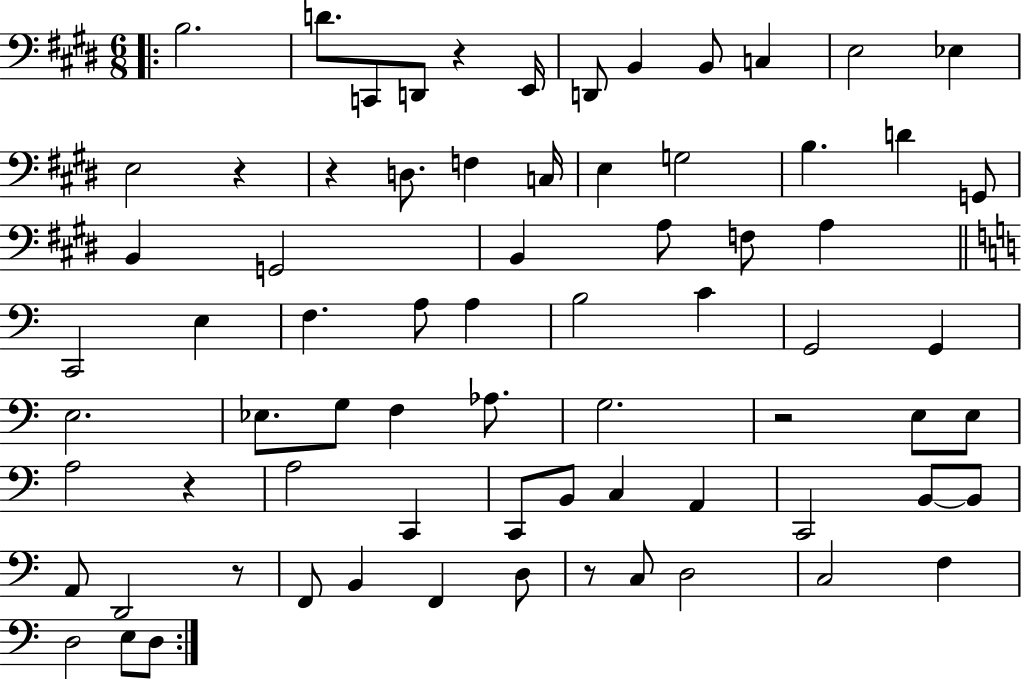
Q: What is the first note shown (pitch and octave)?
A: B3